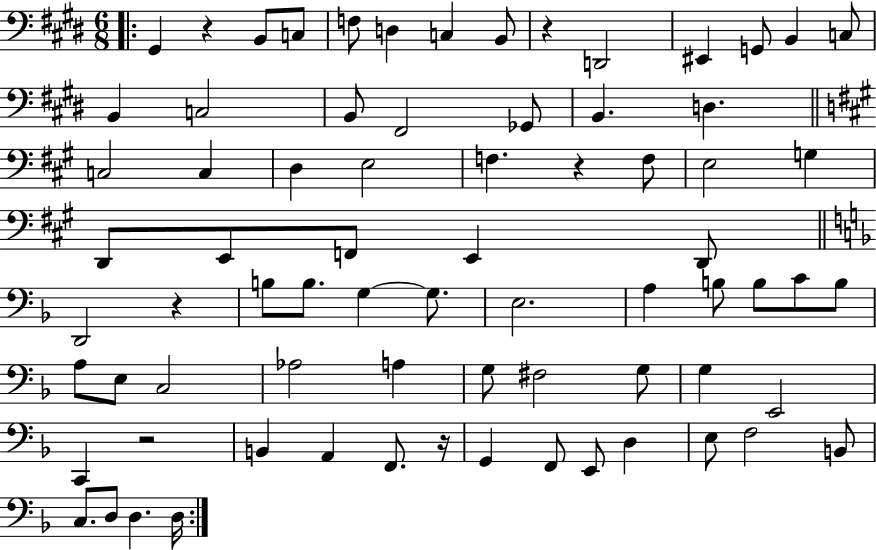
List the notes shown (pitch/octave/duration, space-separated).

G#2/q R/q B2/e C3/e F3/e D3/q C3/q B2/e R/q D2/h E#2/q G2/e B2/q C3/e B2/q C3/h B2/e F#2/h Gb2/e B2/q. D3/q. C3/h C3/q D3/q E3/h F3/q. R/q F3/e E3/h G3/q D2/e E2/e F2/e E2/q D2/e D2/h R/q B3/e B3/e. G3/q G3/e. E3/h. A3/q B3/e B3/e C4/e B3/e A3/e E3/e C3/h Ab3/h A3/q G3/e F#3/h G3/e G3/q E2/h C2/q R/h B2/q A2/q F2/e. R/s G2/q F2/e E2/e D3/q E3/e F3/h B2/e C3/e. D3/e D3/q. D3/s